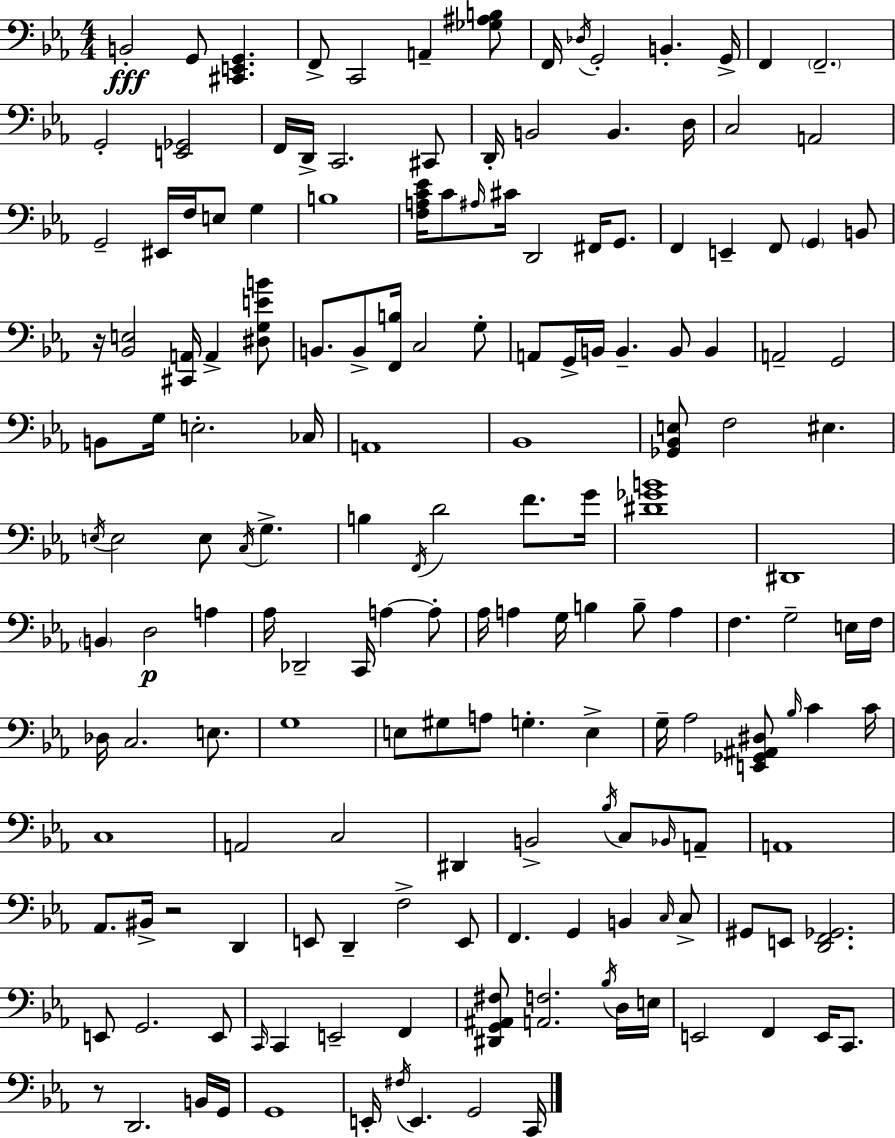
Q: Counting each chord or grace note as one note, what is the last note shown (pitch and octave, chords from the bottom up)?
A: C2